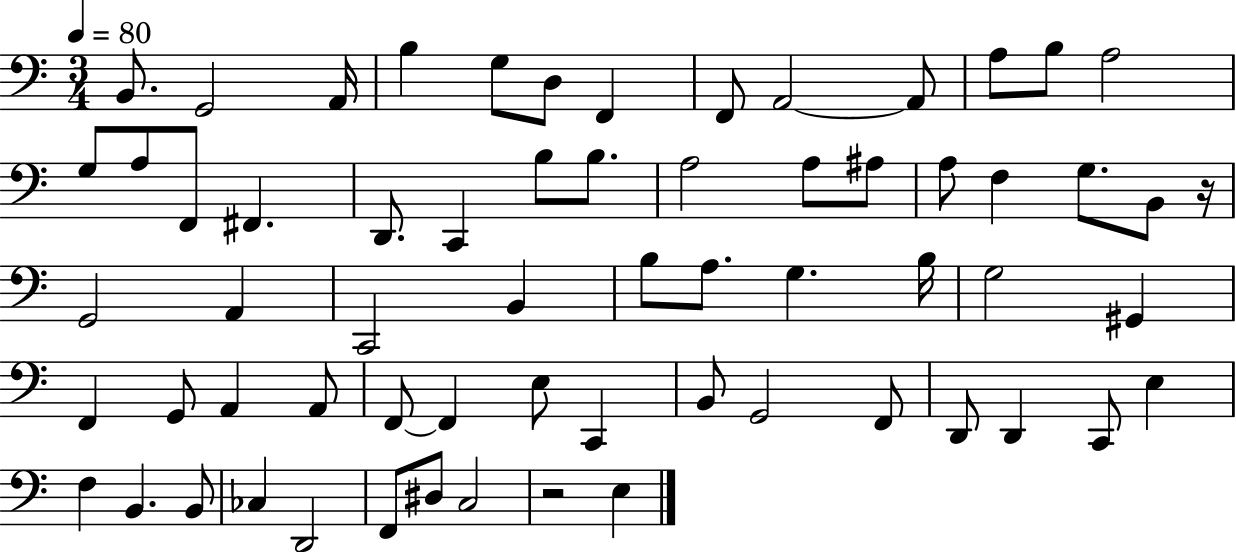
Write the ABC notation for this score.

X:1
T:
M:3/4
L:1/8
Q:1/4=80
K:C clef=bass
B,,3/2 G,,4 A,,/2 | B,2 G, D, F,,2 | F,, A,,4- A,, | A, B, A,4 |
G, A, F,, ^F,,3 | D,,3/2 C,,2 B, B,3/2 | A,4 A, ^A, | A, F,2 G,3/2 B,, z/2 |
G,,4 A,,2 | C,,4 B,,2 | B, A,3/2 G,3 B,/2 | G,4 ^G,,2 |
F,,2 G,, A,,2 A,, | F,,- F,,2 E, C,,2 | B,, G,,4 F,, | D,, D,,2 C,, E,2 |
F,2 B,,3 B,, | _C,2 D,,4 | F,, ^D, C,4 | z4 E,2 |]